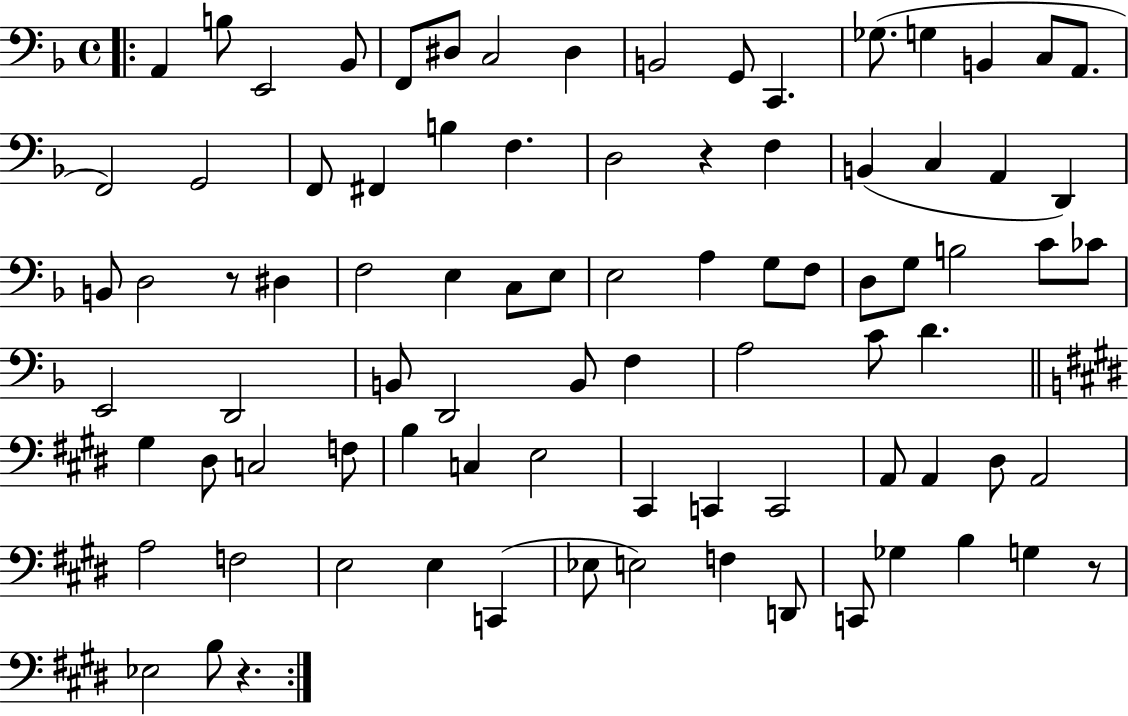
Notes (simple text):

A2/q B3/e E2/h Bb2/e F2/e D#3/e C3/h D#3/q B2/h G2/e C2/q. Gb3/e. G3/q B2/q C3/e A2/e. F2/h G2/h F2/e F#2/q B3/q F3/q. D3/h R/q F3/q B2/q C3/q A2/q D2/q B2/e D3/h R/e D#3/q F3/h E3/q C3/e E3/e E3/h A3/q G3/e F3/e D3/e G3/e B3/h C4/e Cb4/e E2/h D2/h B2/e D2/h B2/e F3/q A3/h C4/e D4/q. G#3/q D#3/e C3/h F3/e B3/q C3/q E3/h C#2/q C2/q C2/h A2/e A2/q D#3/e A2/h A3/h F3/h E3/h E3/q C2/q Eb3/e E3/h F3/q D2/e C2/e Gb3/q B3/q G3/q R/e Eb3/h B3/e R/q.